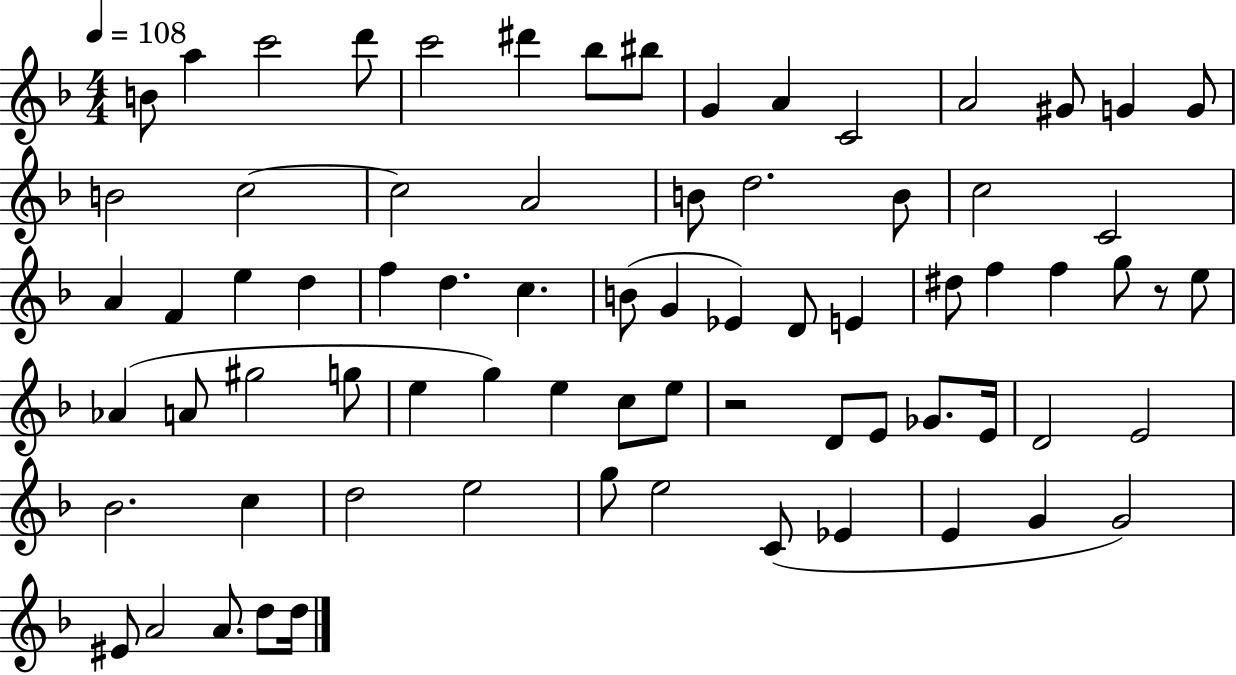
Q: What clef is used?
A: treble